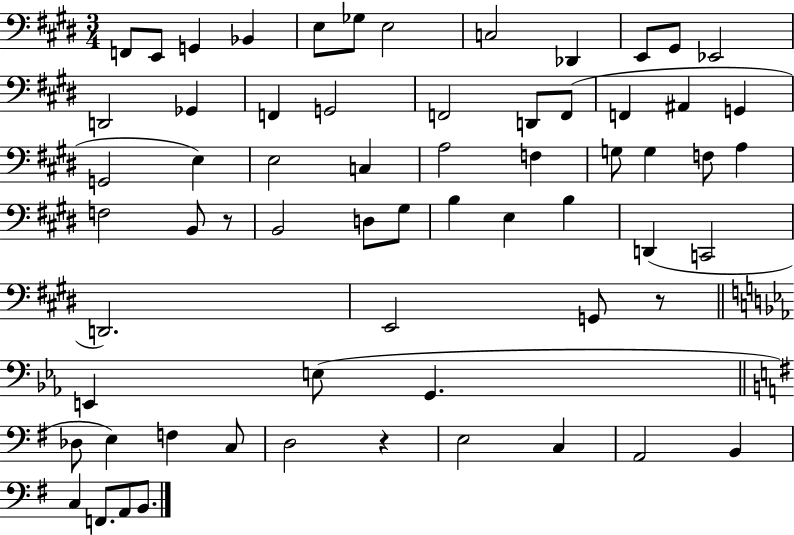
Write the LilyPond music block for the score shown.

{
  \clef bass
  \numericTimeSignature
  \time 3/4
  \key e \major
  f,8 e,8 g,4 bes,4 | e8 ges8 e2 | c2 des,4 | e,8 gis,8 ees,2 | \break d,2 ges,4 | f,4 g,2 | f,2 d,8 f,8( | f,4 ais,4 g,4 | \break g,2 e4) | e2 c4 | a2 f4 | g8 g4 f8 a4 | \break f2 b,8 r8 | b,2 d8 gis8 | b4 e4 b4 | d,4( c,2 | \break d,2.) | e,2 g,8 r8 | \bar "||" \break \key ees \major e,4 e8( g,4. | \bar "||" \break \key g \major des8 e4) f4 c8 | d2 r4 | e2 c4 | a,2 b,4 | \break c4 f,8. a,8 b,8. | \bar "|."
}